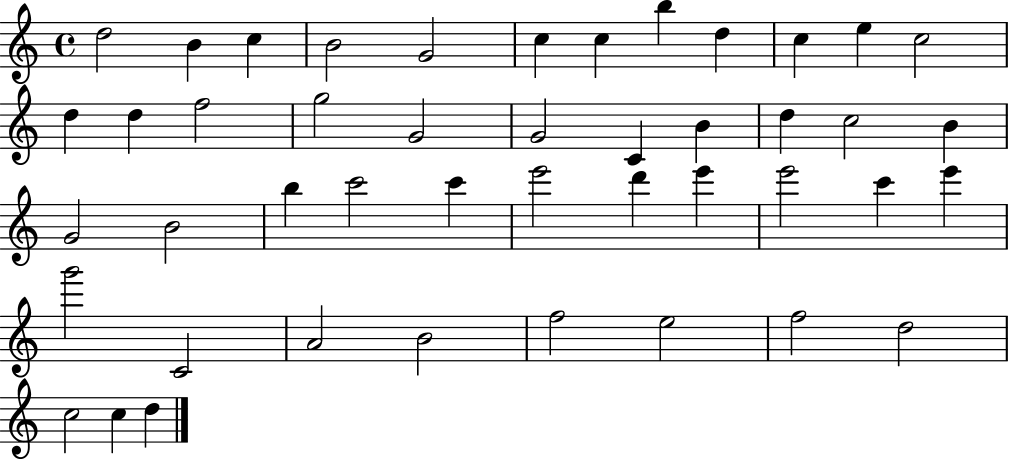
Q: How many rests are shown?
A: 0